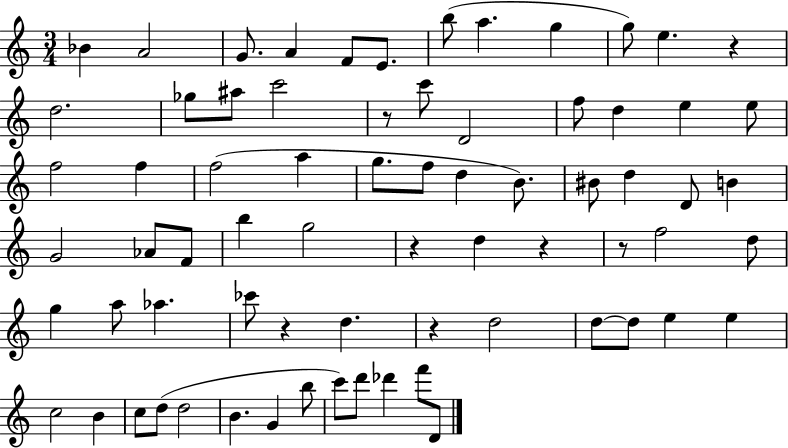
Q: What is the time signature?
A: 3/4